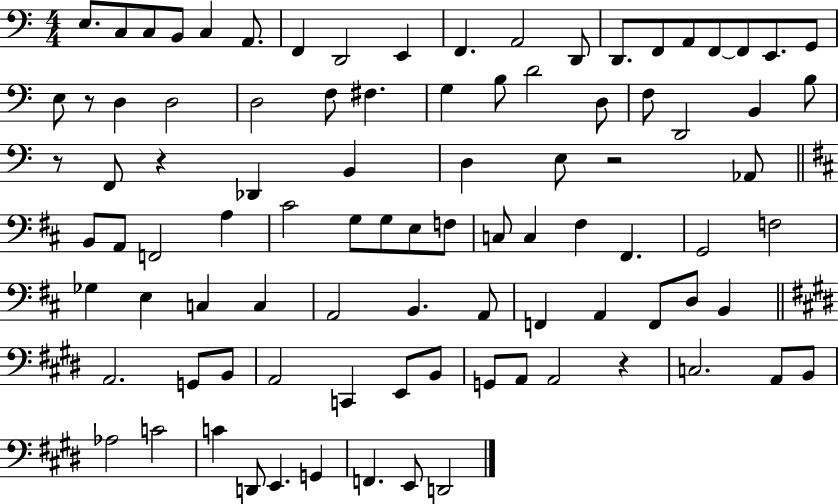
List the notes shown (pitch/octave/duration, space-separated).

E3/e. C3/e C3/e B2/e C3/q A2/e. F2/q D2/h E2/q F2/q. A2/h D2/e D2/e. F2/e A2/e F2/e F2/e E2/e. G2/e E3/e R/e D3/q D3/h D3/h F3/e F#3/q. G3/q B3/e D4/h D3/e F3/e D2/h B2/q B3/e R/e F2/e R/q Db2/q B2/q D3/q E3/e R/h Ab2/e B2/e A2/e F2/h A3/q C#4/h G3/e G3/e E3/e F3/e C3/e C3/q F#3/q F#2/q. G2/h F3/h Gb3/q E3/q C3/q C3/q A2/h B2/q. A2/e F2/q A2/q F2/e D3/e B2/q A2/h. G2/e B2/e A2/h C2/q E2/e B2/e G2/e A2/e A2/h R/q C3/h. A2/e B2/e Ab3/h C4/h C4/q D2/e E2/q. G2/q F2/q. E2/e D2/h